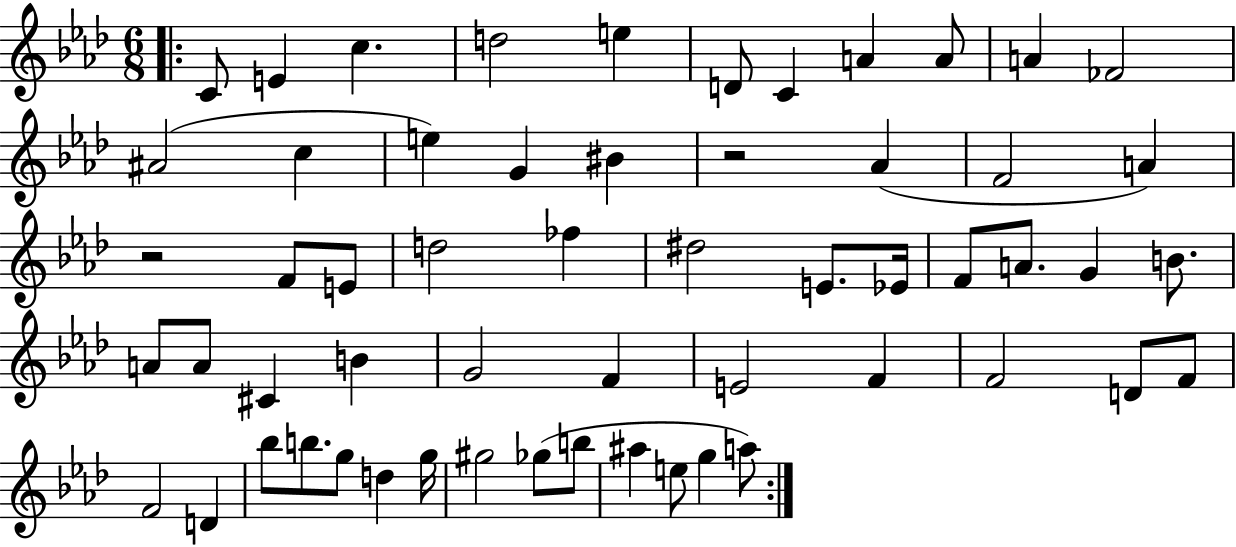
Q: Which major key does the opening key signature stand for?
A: Ab major